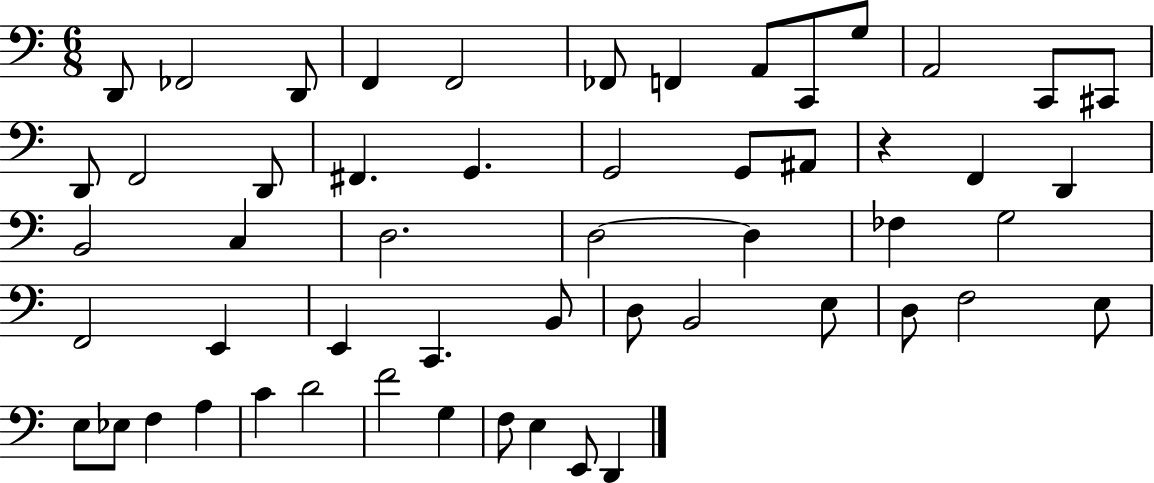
{
  \clef bass
  \numericTimeSignature
  \time 6/8
  \key c \major
  d,8 fes,2 d,8 | f,4 f,2 | fes,8 f,4 a,8 c,8 g8 | a,2 c,8 cis,8 | \break d,8 f,2 d,8 | fis,4. g,4. | g,2 g,8 ais,8 | r4 f,4 d,4 | \break b,2 c4 | d2. | d2~ d4 | fes4 g2 | \break f,2 e,4 | e,4 c,4. b,8 | d8 b,2 e8 | d8 f2 e8 | \break e8 ees8 f4 a4 | c'4 d'2 | f'2 g4 | f8 e4 e,8 d,4 | \break \bar "|."
}